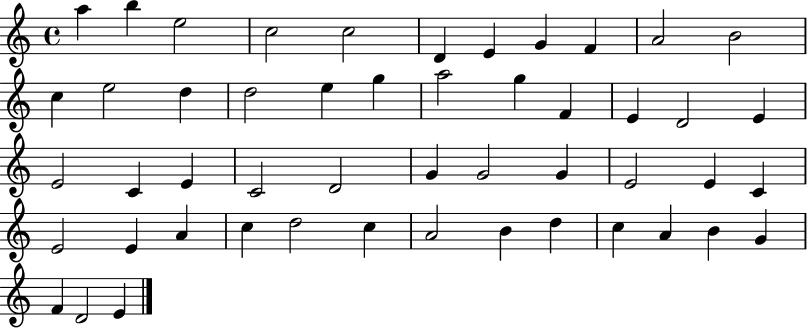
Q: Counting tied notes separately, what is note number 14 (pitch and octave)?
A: D5